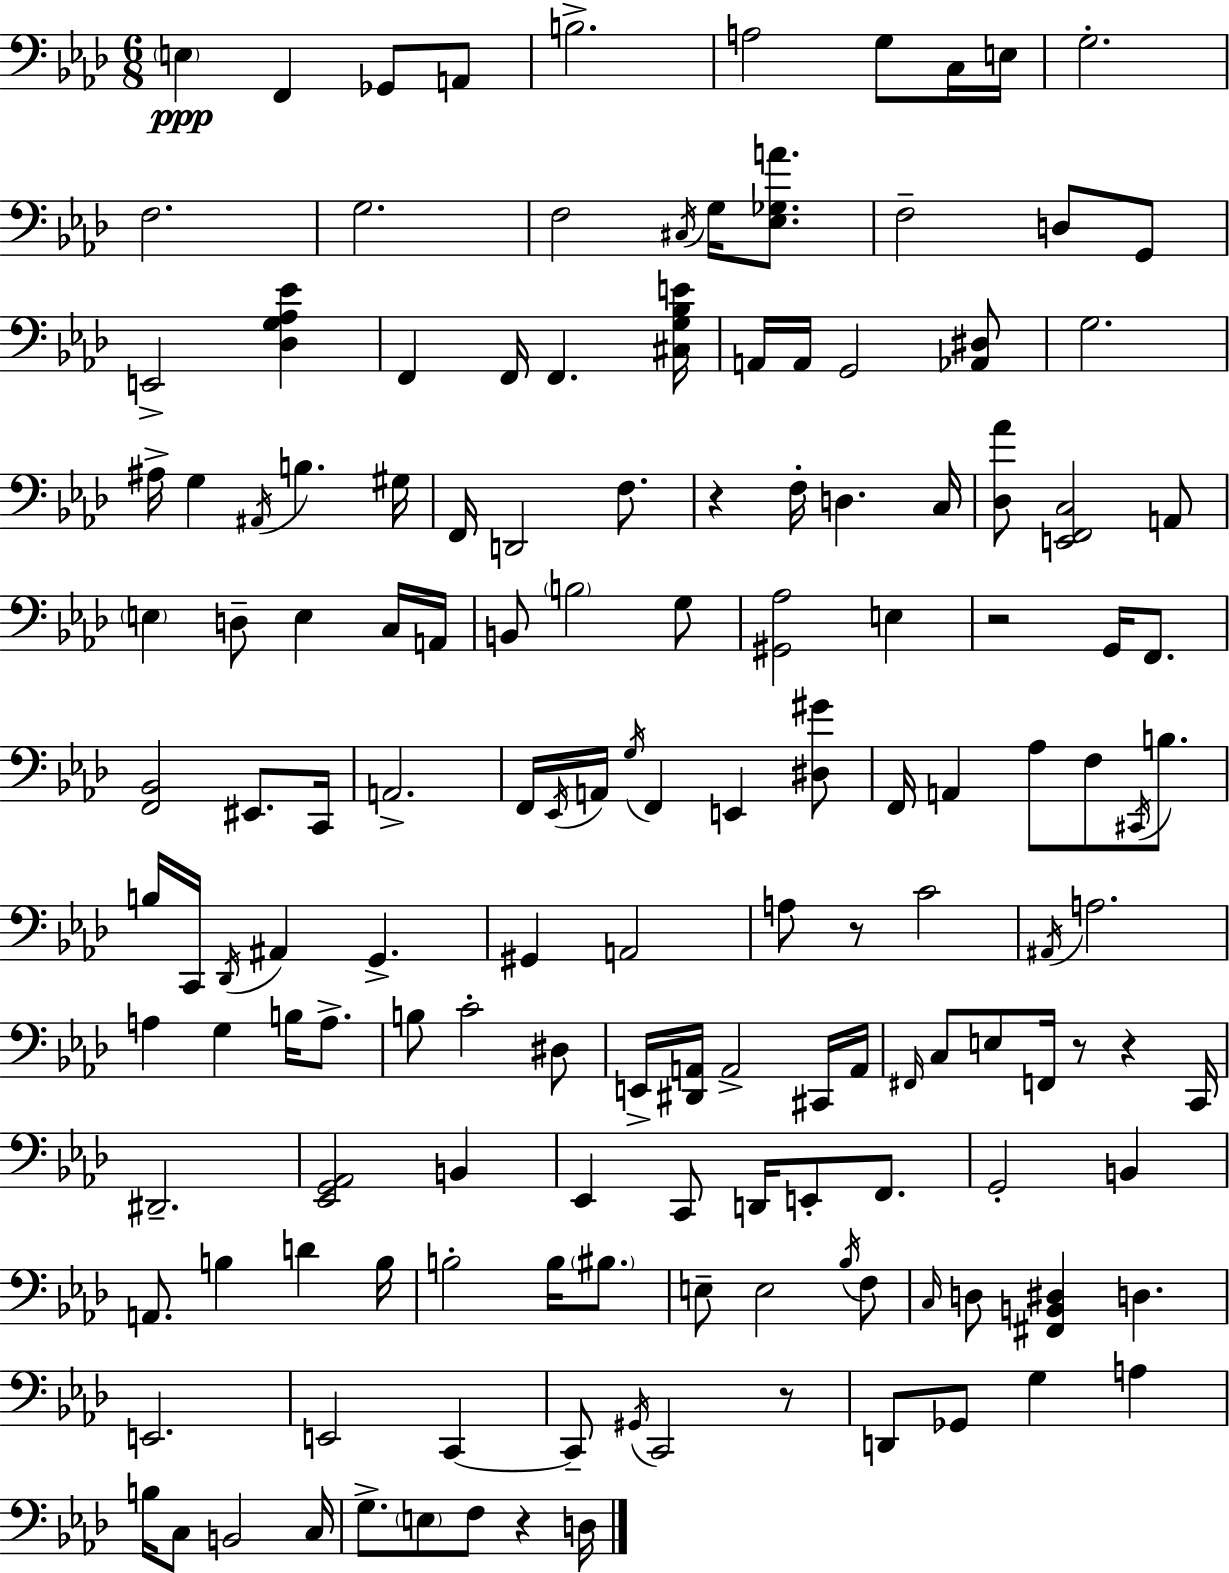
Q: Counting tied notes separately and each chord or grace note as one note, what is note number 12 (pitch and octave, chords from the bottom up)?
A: G3